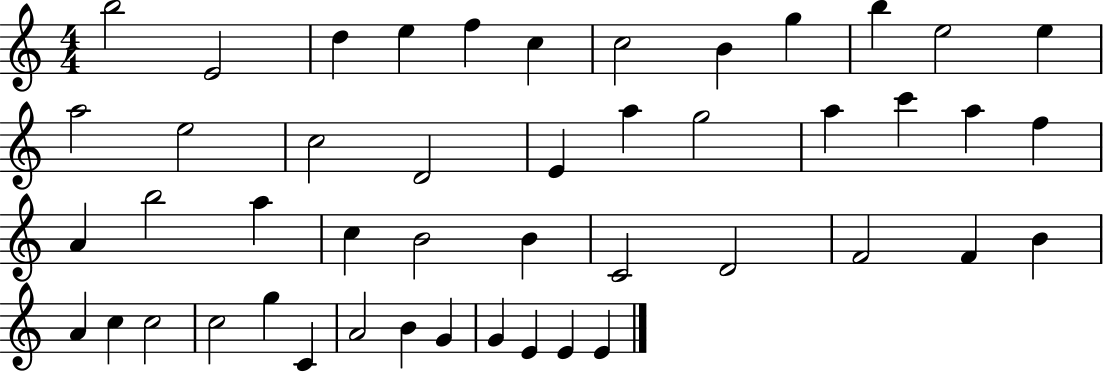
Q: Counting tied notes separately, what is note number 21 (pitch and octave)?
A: C6